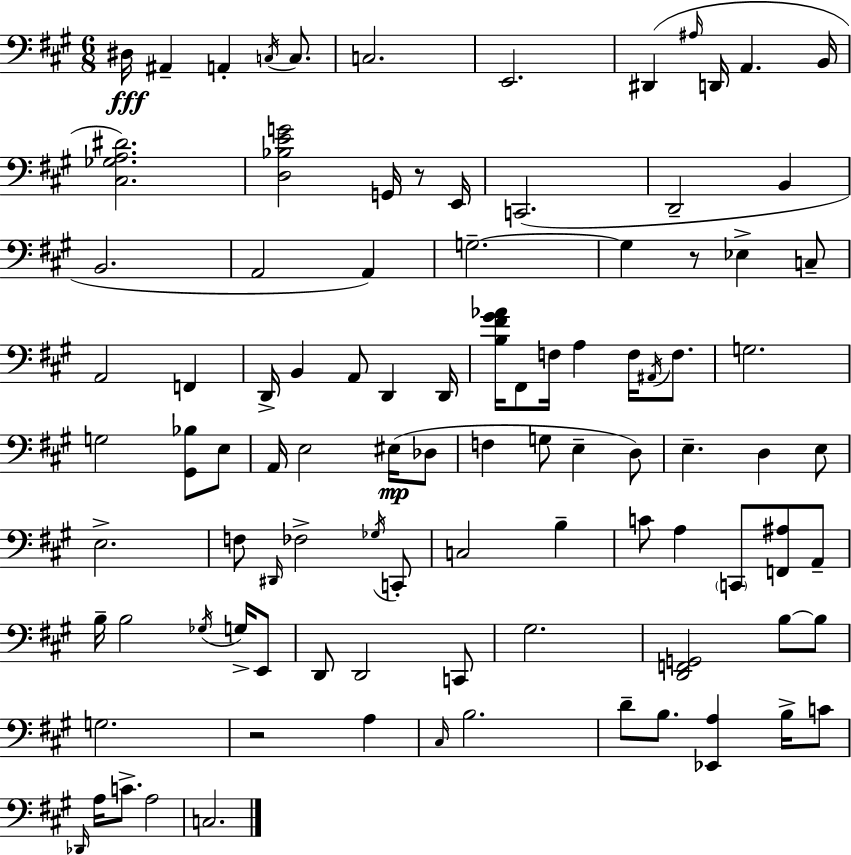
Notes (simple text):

D#3/s A#2/q A2/q {C3/s} C3/e. C3/h. E2/h. D#2/q {A#3/s} D2/s A2/q. B2/s [C#3,Gb3,A3,D#4]/h. [D3,Bb3,E4,G4]/h G2/s R/e E2/s C2/h. D2/h B2/q B2/h. A2/h A2/q G3/h. G3/q R/e Eb3/q C3/e A2/h F2/q D2/s B2/q A2/e D2/q D2/s [B3,F#4,G#4,Ab4]/s F#2/e F3/s A3/q F3/s {A#2/s} F3/e. G3/h. G3/h [G#2,Bb3]/e E3/e A2/s E3/h E#3/s Db3/e F3/q G3/e E3/q D3/e E3/q. D3/q E3/e E3/h. F3/e {D#2/s} Fb3/h {Gb3/s} C2/e C3/h B3/q C4/e A3/q C2/e [F2,A#3]/e A2/e B3/s B3/h {Gb3/s} G3/s E2/e D2/e D2/h C2/e G#3/h. [D2,F2,G2]/h B3/e B3/e G3/h. R/h A3/q {C#3/s} B3/h. D4/e B3/e. [Eb2,A3]/q B3/s C4/e {Db2/s} A3/s C4/e. A3/h C3/h.